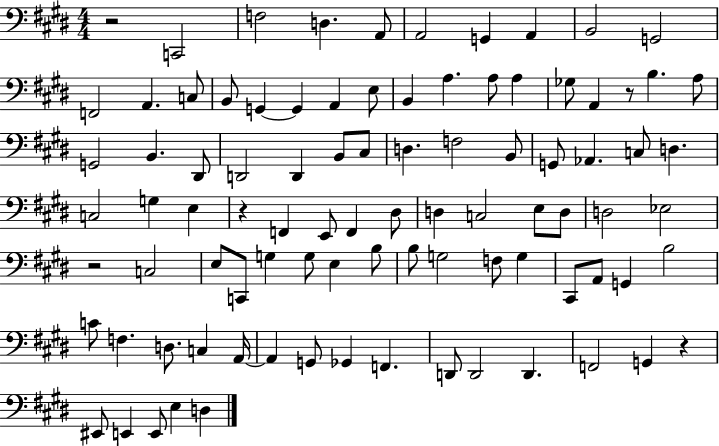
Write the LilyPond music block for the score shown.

{
  \clef bass
  \numericTimeSignature
  \time 4/4
  \key e \major
  r2 c,2 | f2 d4. a,8 | a,2 g,4 a,4 | b,2 g,2 | \break f,2 a,4. c8 | b,8 g,4~ g,4 a,4 e8 | b,4 a4. a8 a4 | ges8 a,4 r8 b4. a8 | \break g,2 b,4. dis,8 | d,2 d,4 b,8 cis8 | d4. f2 b,8 | g,8 aes,4. c8 d4. | \break c2 g4 e4 | r4 f,4 e,8 f,4 dis8 | d4 c2 e8 d8 | d2 ees2 | \break r2 c2 | e8 c,8 g4 g8 e4 b8 | b8 g2 f8 g4 | cis,8 a,8 g,4 b2 | \break c'8 f4. d8. c4 a,16~ | a,4 g,8 ges,4 f,4. | d,8 d,2 d,4. | f,2 g,4 r4 | \break eis,8 e,4 e,8 e4 d4 | \bar "|."
}